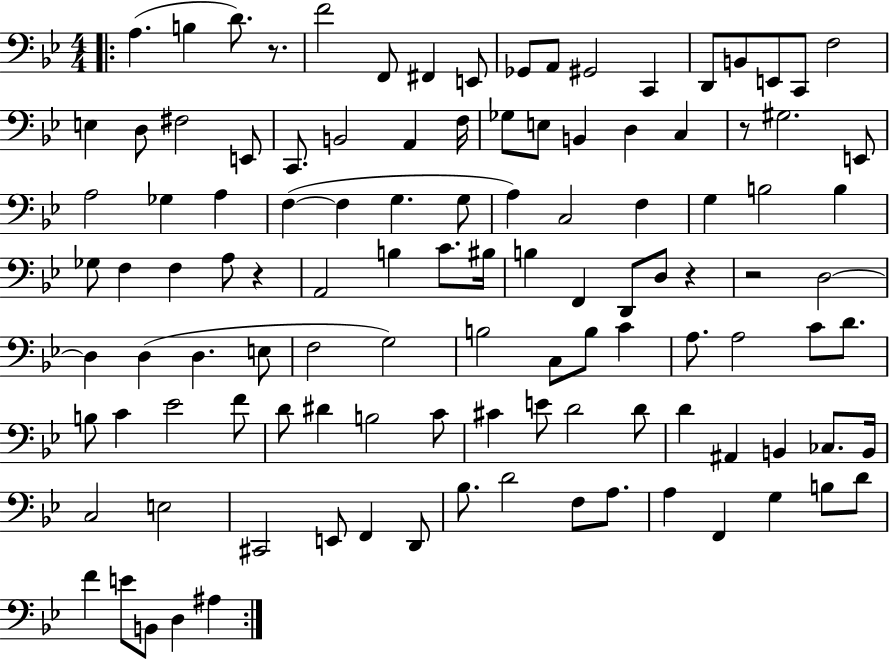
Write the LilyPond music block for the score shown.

{
  \clef bass
  \numericTimeSignature
  \time 4/4
  \key bes \major
  \repeat volta 2 { \bar ".|:" a4.( b4 d'8.) r8. | f'2 f,8 fis,4 e,8 | ges,8 a,8 gis,2 c,4 | d,8 b,8 e,8 c,8 f2 | \break e4 d8 fis2 e,8 | c,8. b,2 a,4 f16 | ges8 e8 b,4 d4 c4 | r8 gis2. e,8 | \break a2 ges4 a4 | f4~( f4 g4. g8 | a4) c2 f4 | g4 b2 b4 | \break ges8 f4 f4 a8 r4 | a,2 b4 c'8. bis16 | b4 f,4 d,8 d8 r4 | r2 d2~ | \break d4 d4( d4. e8 | f2 g2) | b2 c8 b8 c'4 | a8. a2 c'8 d'8. | \break b8 c'4 ees'2 f'8 | d'8 dis'4 b2 c'8 | cis'4 e'8 d'2 d'8 | d'4 ais,4 b,4 ces8. b,16 | \break c2 e2 | cis,2 e,8 f,4 d,8 | bes8. d'2 f8 a8. | a4 f,4 g4 b8 d'8 | \break f'4 e'8 b,8 d4 ais4 | }
}